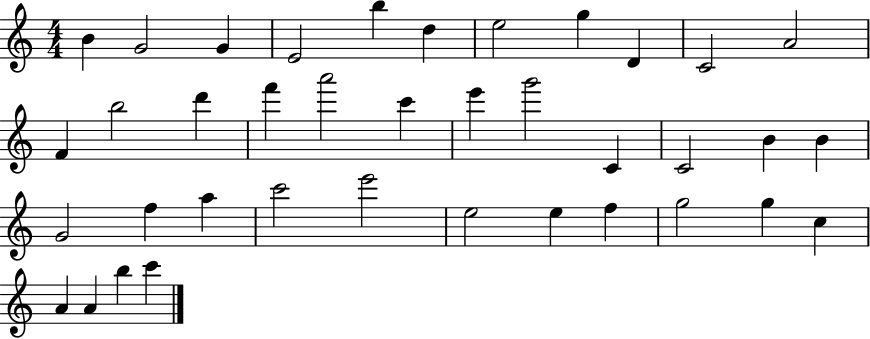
{
  \clef treble
  \numericTimeSignature
  \time 4/4
  \key c \major
  b'4 g'2 g'4 | e'2 b''4 d''4 | e''2 g''4 d'4 | c'2 a'2 | \break f'4 b''2 d'''4 | f'''4 a'''2 c'''4 | e'''4 g'''2 c'4 | c'2 b'4 b'4 | \break g'2 f''4 a''4 | c'''2 e'''2 | e''2 e''4 f''4 | g''2 g''4 c''4 | \break a'4 a'4 b''4 c'''4 | \bar "|."
}